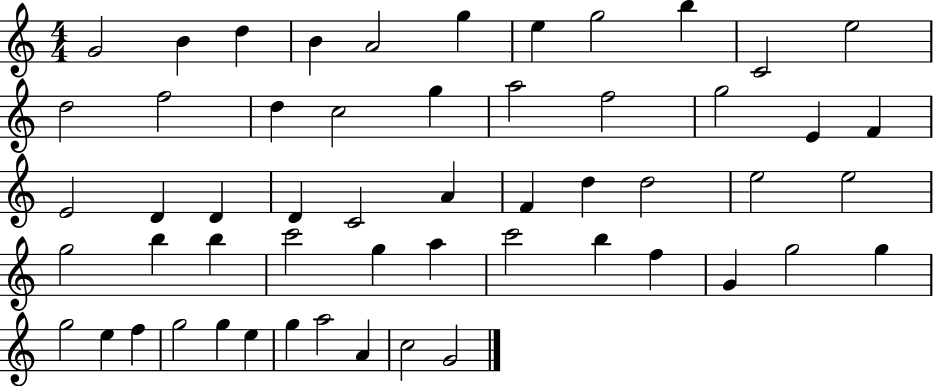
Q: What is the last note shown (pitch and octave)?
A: G4